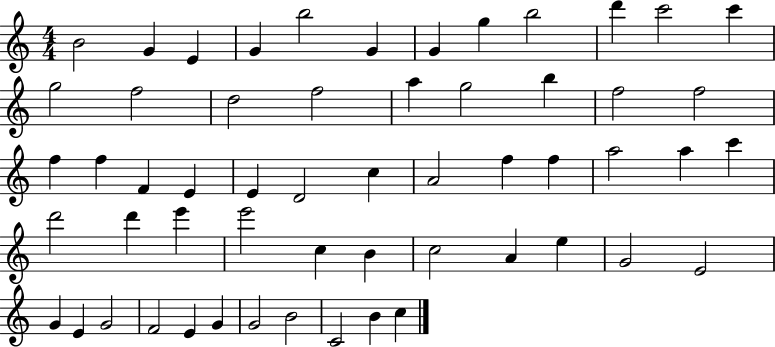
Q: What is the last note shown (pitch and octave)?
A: C5